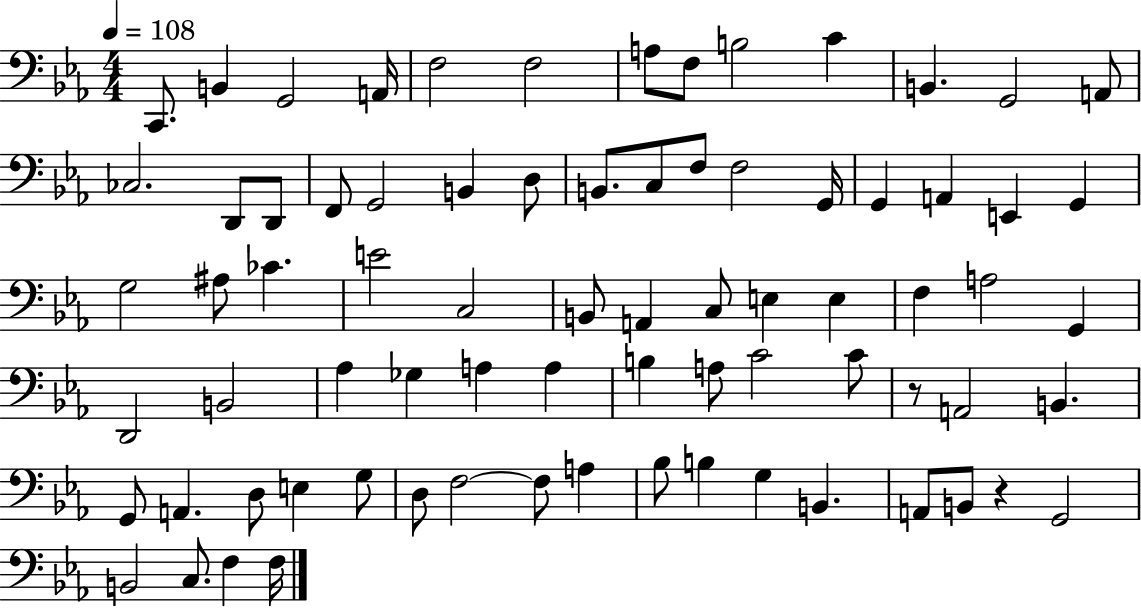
C2/e. B2/q G2/h A2/s F3/h F3/h A3/e F3/e B3/h C4/q B2/q. G2/h A2/e Cb3/h. D2/e D2/e F2/e G2/h B2/q D3/e B2/e. C3/e F3/e F3/h G2/s G2/q A2/q E2/q G2/q G3/h A#3/e Cb4/q. E4/h C3/h B2/e A2/q C3/e E3/q E3/q F3/q A3/h G2/q D2/h B2/h Ab3/q Gb3/q A3/q A3/q B3/q A3/e C4/h C4/e R/e A2/h B2/q. G2/e A2/q. D3/e E3/q G3/e D3/e F3/h F3/e A3/q Bb3/e B3/q G3/q B2/q. A2/e B2/e R/q G2/h B2/h C3/e. F3/q F3/s